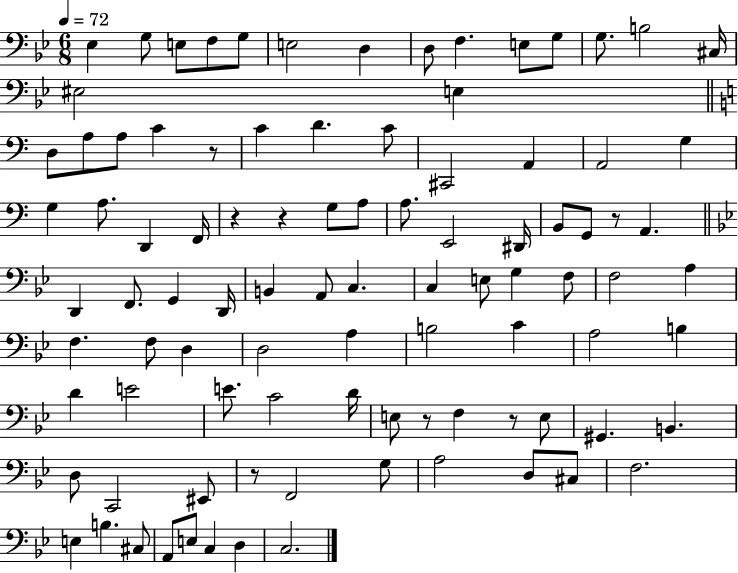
Eb3/q G3/e E3/e F3/e G3/e E3/h D3/q D3/e F3/q. E3/e G3/e G3/e. B3/h C#3/s E#3/h E3/q D3/e A3/e A3/e C4/q R/e C4/q D4/q. C4/e C#2/h A2/q A2/h G3/q G3/q A3/e. D2/q F2/s R/q R/q G3/e A3/e A3/e. E2/h D#2/s B2/e G2/e R/e A2/q. D2/q F2/e. G2/q D2/s B2/q A2/e C3/q. C3/q E3/e G3/q F3/e F3/h A3/q F3/q. F3/e D3/q D3/h A3/q B3/h C4/q A3/h B3/q D4/q E4/h E4/e. C4/h D4/s E3/e R/e F3/q R/e E3/e G#2/q. B2/q. D3/e C2/h E#2/e R/e F2/h G3/e A3/h D3/e C#3/e F3/h. E3/q B3/q. C#3/e A2/e E3/e C3/q D3/q C3/h.